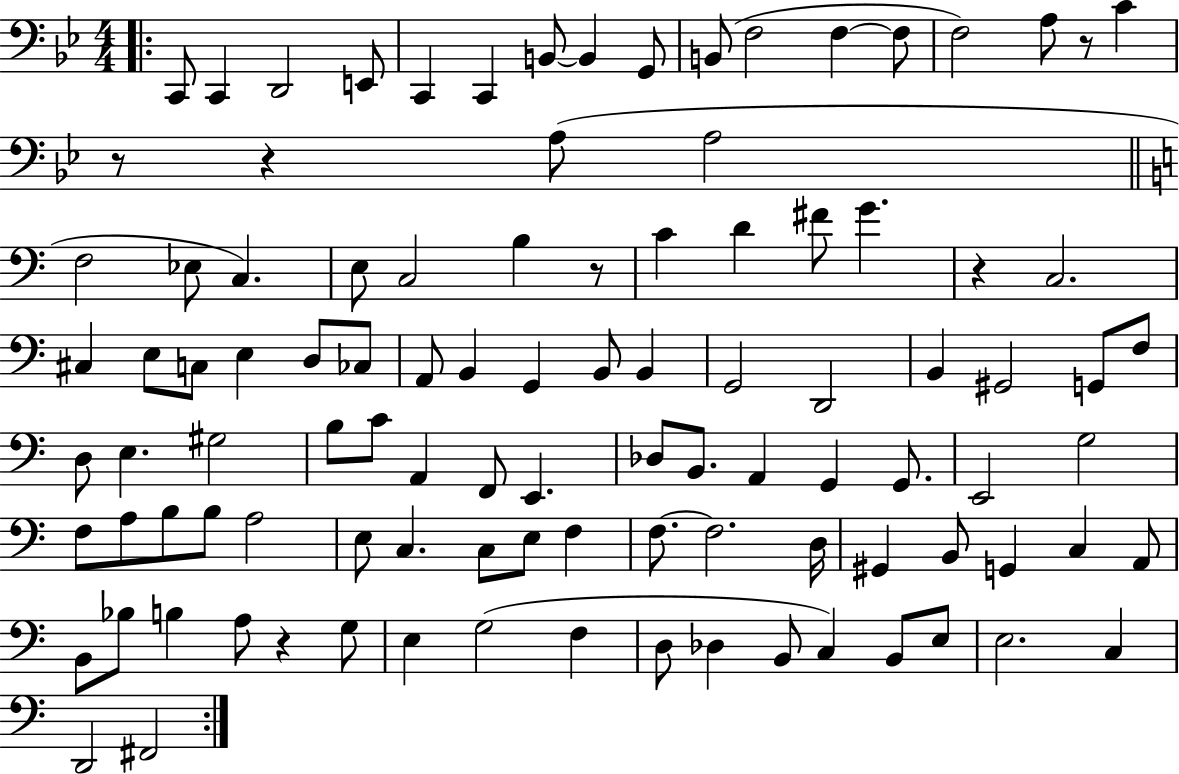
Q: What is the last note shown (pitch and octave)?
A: F#2